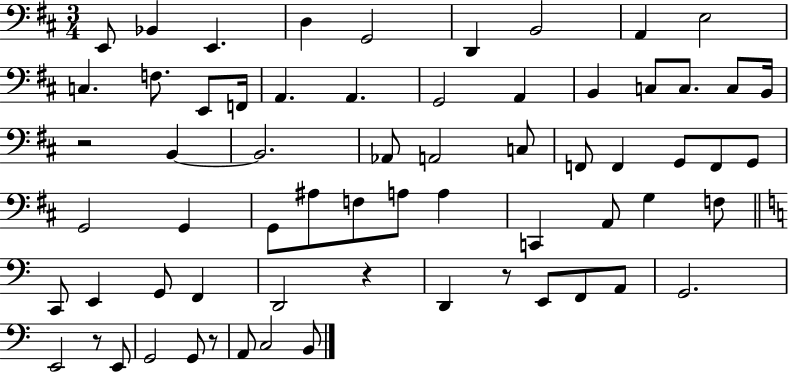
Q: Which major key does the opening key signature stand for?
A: D major